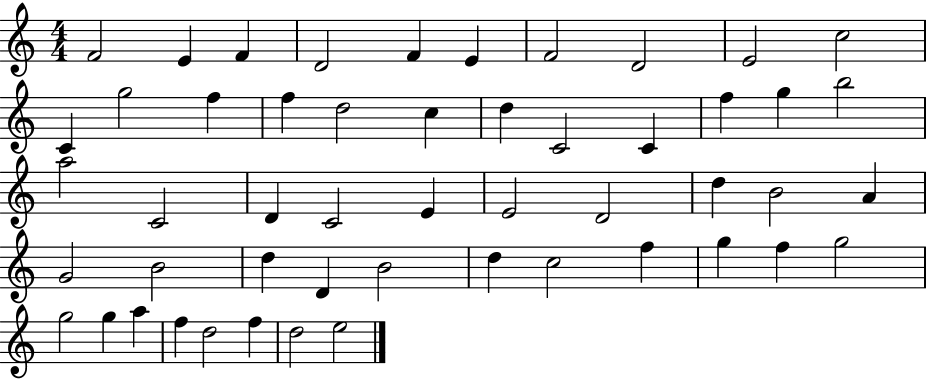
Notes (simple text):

F4/h E4/q F4/q D4/h F4/q E4/q F4/h D4/h E4/h C5/h C4/q G5/h F5/q F5/q D5/h C5/q D5/q C4/h C4/q F5/q G5/q B5/h A5/h C4/h D4/q C4/h E4/q E4/h D4/h D5/q B4/h A4/q G4/h B4/h D5/q D4/q B4/h D5/q C5/h F5/q G5/q F5/q G5/h G5/h G5/q A5/q F5/q D5/h F5/q D5/h E5/h